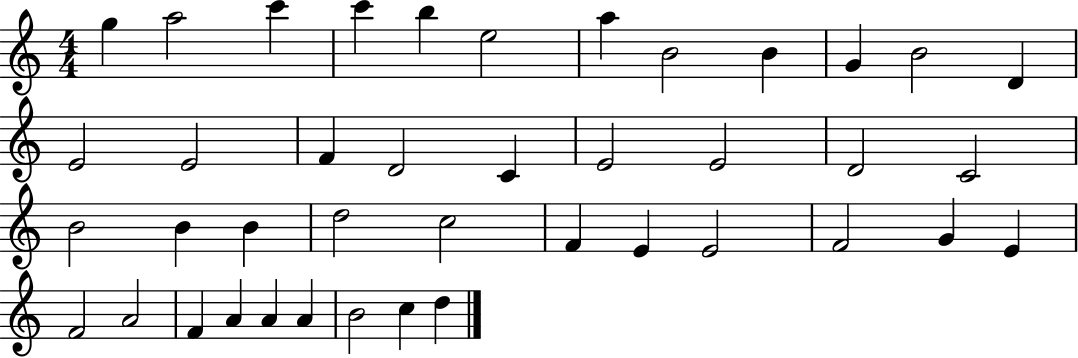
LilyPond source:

{
  \clef treble
  \numericTimeSignature
  \time 4/4
  \key c \major
  g''4 a''2 c'''4 | c'''4 b''4 e''2 | a''4 b'2 b'4 | g'4 b'2 d'4 | \break e'2 e'2 | f'4 d'2 c'4 | e'2 e'2 | d'2 c'2 | \break b'2 b'4 b'4 | d''2 c''2 | f'4 e'4 e'2 | f'2 g'4 e'4 | \break f'2 a'2 | f'4 a'4 a'4 a'4 | b'2 c''4 d''4 | \bar "|."
}